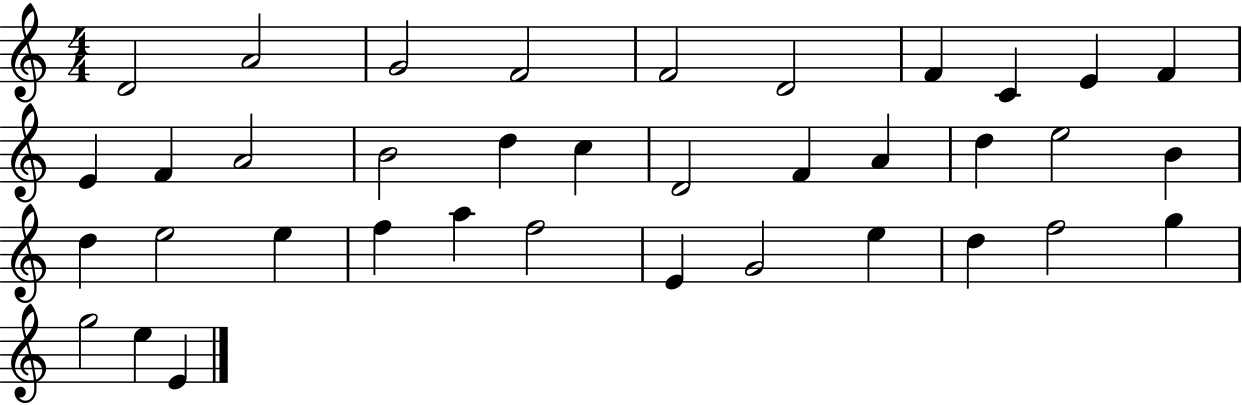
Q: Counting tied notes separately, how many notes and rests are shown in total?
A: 37